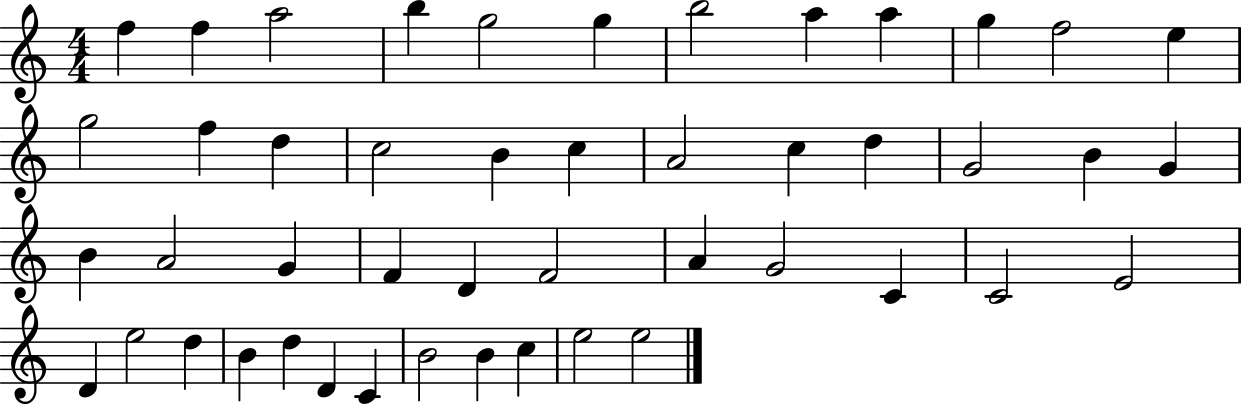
{
  \clef treble
  \numericTimeSignature
  \time 4/4
  \key c \major
  f''4 f''4 a''2 | b''4 g''2 g''4 | b''2 a''4 a''4 | g''4 f''2 e''4 | \break g''2 f''4 d''4 | c''2 b'4 c''4 | a'2 c''4 d''4 | g'2 b'4 g'4 | \break b'4 a'2 g'4 | f'4 d'4 f'2 | a'4 g'2 c'4 | c'2 e'2 | \break d'4 e''2 d''4 | b'4 d''4 d'4 c'4 | b'2 b'4 c''4 | e''2 e''2 | \break \bar "|."
}